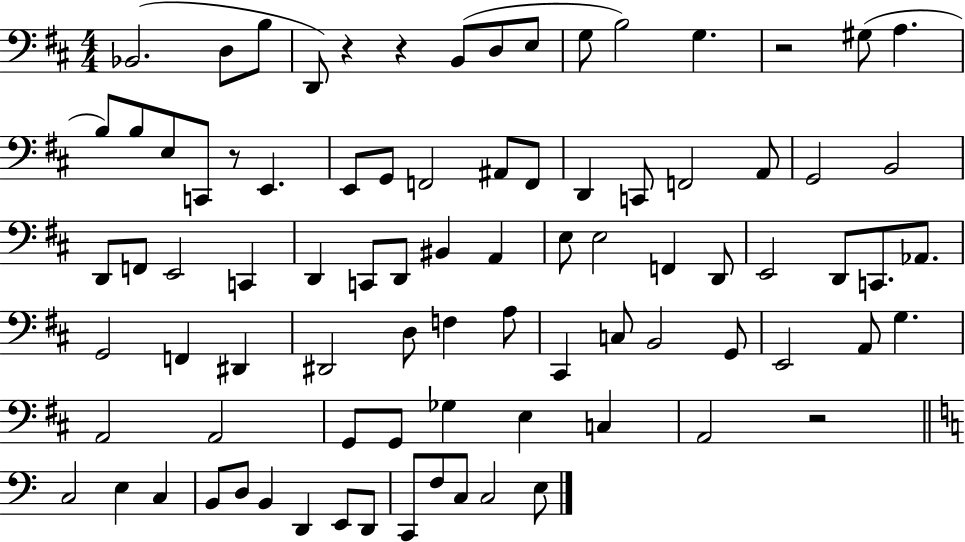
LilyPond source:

{
  \clef bass
  \numericTimeSignature
  \time 4/4
  \key d \major
  bes,2.( d8 b8 | d,8) r4 r4 b,8( d8 e8 | g8 b2) g4. | r2 gis8( a4. | \break b8) b8 e8 c,8 r8 e,4. | e,8 g,8 f,2 ais,8 f,8 | d,4 c,8 f,2 a,8 | g,2 b,2 | \break d,8 f,8 e,2 c,4 | d,4 c,8 d,8 bis,4 a,4 | e8 e2 f,4 d,8 | e,2 d,8 c,8. aes,8. | \break g,2 f,4 dis,4 | dis,2 d8 f4 a8 | cis,4 c8 b,2 g,8 | e,2 a,8 g4. | \break a,2 a,2 | g,8 g,8 ges4 e4 c4 | a,2 r2 | \bar "||" \break \key c \major c2 e4 c4 | b,8 d8 b,4 d,4 e,8 d,8 | c,8 f8 c8 c2 e8 | \bar "|."
}